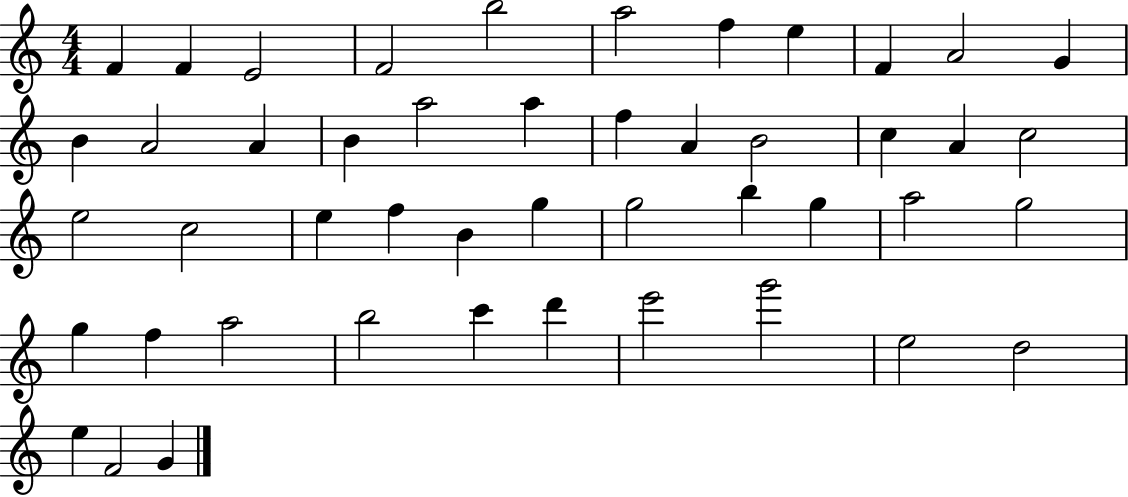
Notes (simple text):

F4/q F4/q E4/h F4/h B5/h A5/h F5/q E5/q F4/q A4/h G4/q B4/q A4/h A4/q B4/q A5/h A5/q F5/q A4/q B4/h C5/q A4/q C5/h E5/h C5/h E5/q F5/q B4/q G5/q G5/h B5/q G5/q A5/h G5/h G5/q F5/q A5/h B5/h C6/q D6/q E6/h G6/h E5/h D5/h E5/q F4/h G4/q